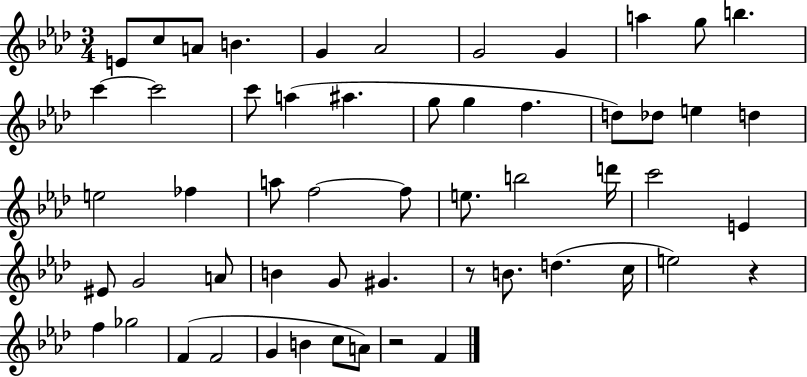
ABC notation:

X:1
T:
M:3/4
L:1/8
K:Ab
=E c =A =B3 | G2 A4 | G4 G2 | =a2 g =b3 |
c'2- c'4 | c' (=a2 ^a3 | g g2 f3 | =d) _d =e2 =d2 |
=e4 _f2 | =a f4- f | =e3/2 =b4 =d'/2 | c'4 =E2 |
^E G4 =A | =B2 G ^G3 | z =B3/2 (=d3 c/2 | =e4) z2 |
f2 _g4 | (F2 F4 | G2 =B2 c =A) | z4 F2 |]